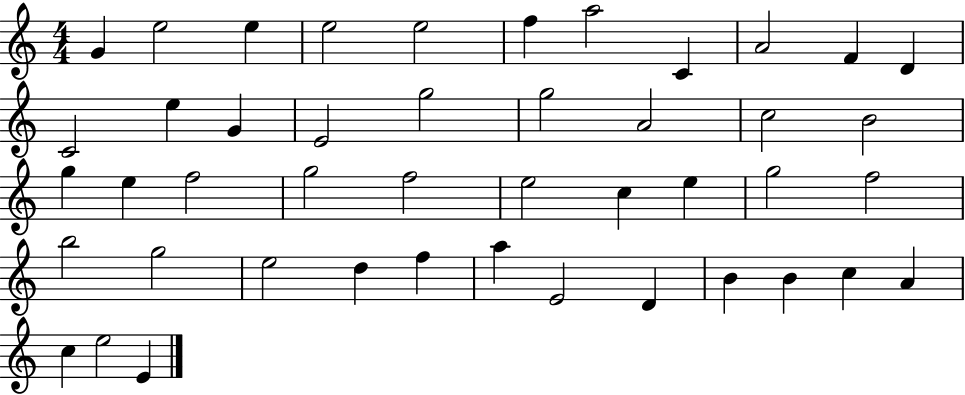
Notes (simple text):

G4/q E5/h E5/q E5/h E5/h F5/q A5/h C4/q A4/h F4/q D4/q C4/h E5/q G4/q E4/h G5/h G5/h A4/h C5/h B4/h G5/q E5/q F5/h G5/h F5/h E5/h C5/q E5/q G5/h F5/h B5/h G5/h E5/h D5/q F5/q A5/q E4/h D4/q B4/q B4/q C5/q A4/q C5/q E5/h E4/q